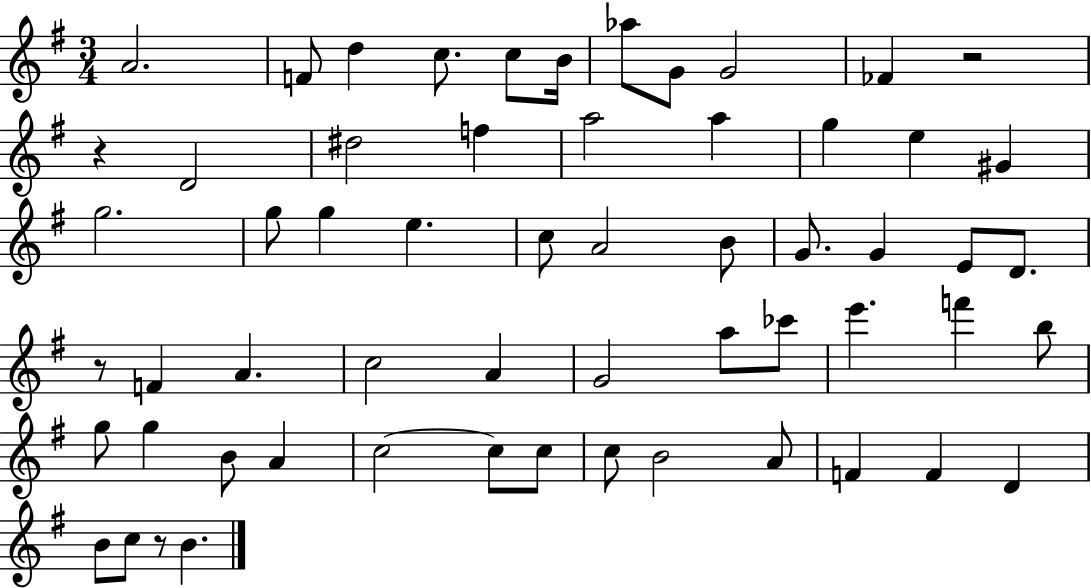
{
  \clef treble
  \numericTimeSignature
  \time 3/4
  \key g \major
  a'2. | f'8 d''4 c''8. c''8 b'16 | aes''8 g'8 g'2 | fes'4 r2 | \break r4 d'2 | dis''2 f''4 | a''2 a''4 | g''4 e''4 gis'4 | \break g''2. | g''8 g''4 e''4. | c''8 a'2 b'8 | g'8. g'4 e'8 d'8. | \break r8 f'4 a'4. | c''2 a'4 | g'2 a''8 ces'''8 | e'''4. f'''4 b''8 | \break g''8 g''4 b'8 a'4 | c''2~ c''8 c''8 | c''8 b'2 a'8 | f'4 f'4 d'4 | \break b'8 c''8 r8 b'4. | \bar "|."
}